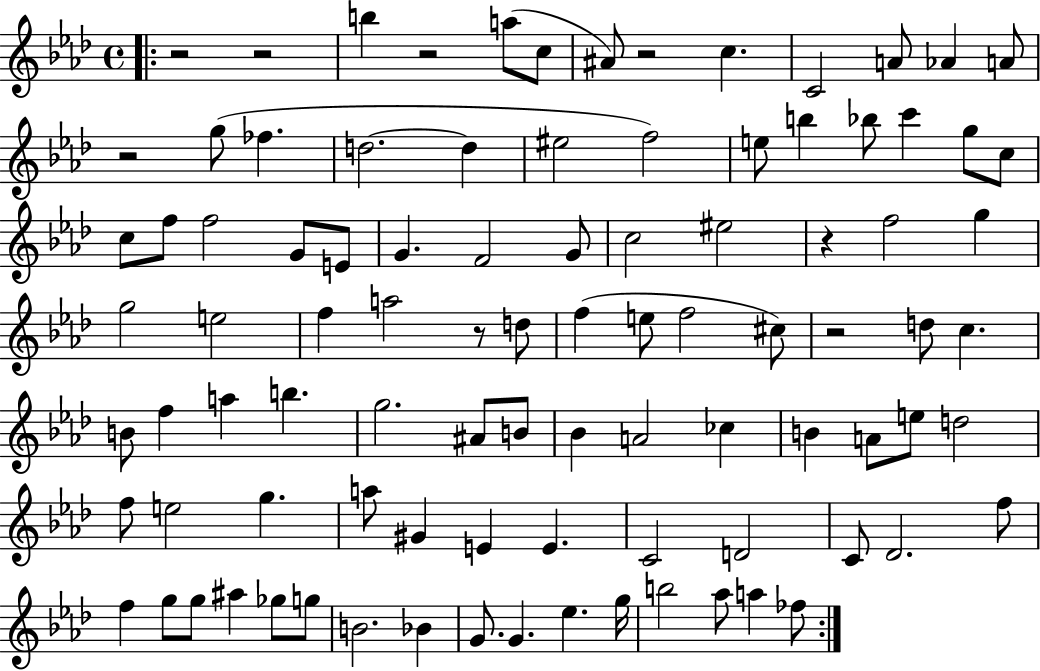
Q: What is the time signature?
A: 4/4